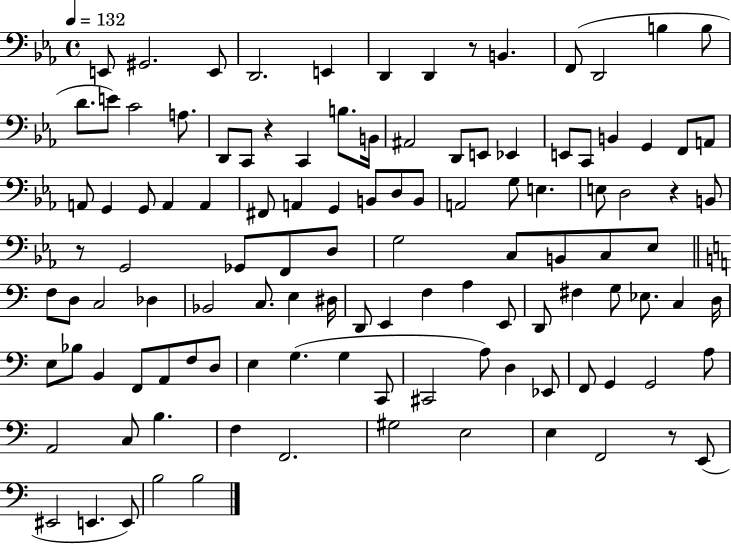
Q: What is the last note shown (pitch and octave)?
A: B3